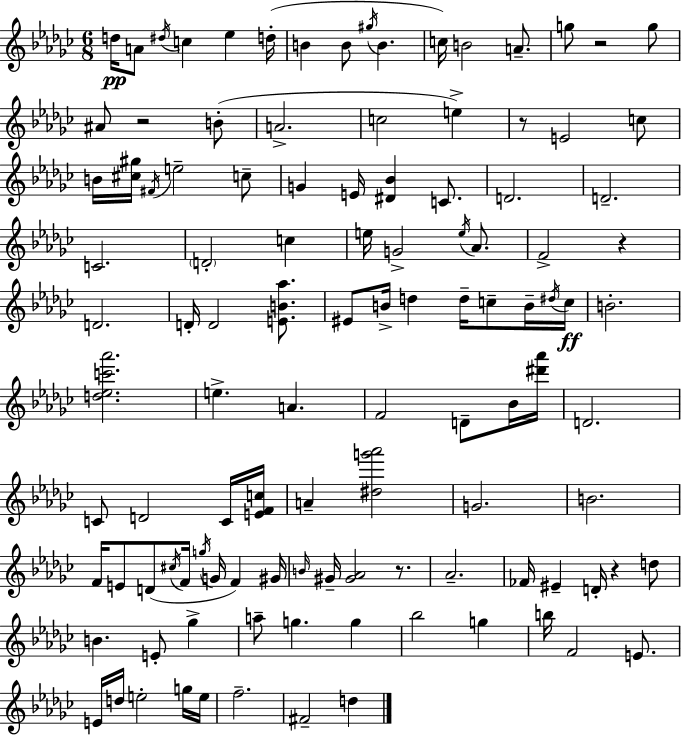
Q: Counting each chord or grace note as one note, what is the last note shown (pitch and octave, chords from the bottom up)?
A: D5